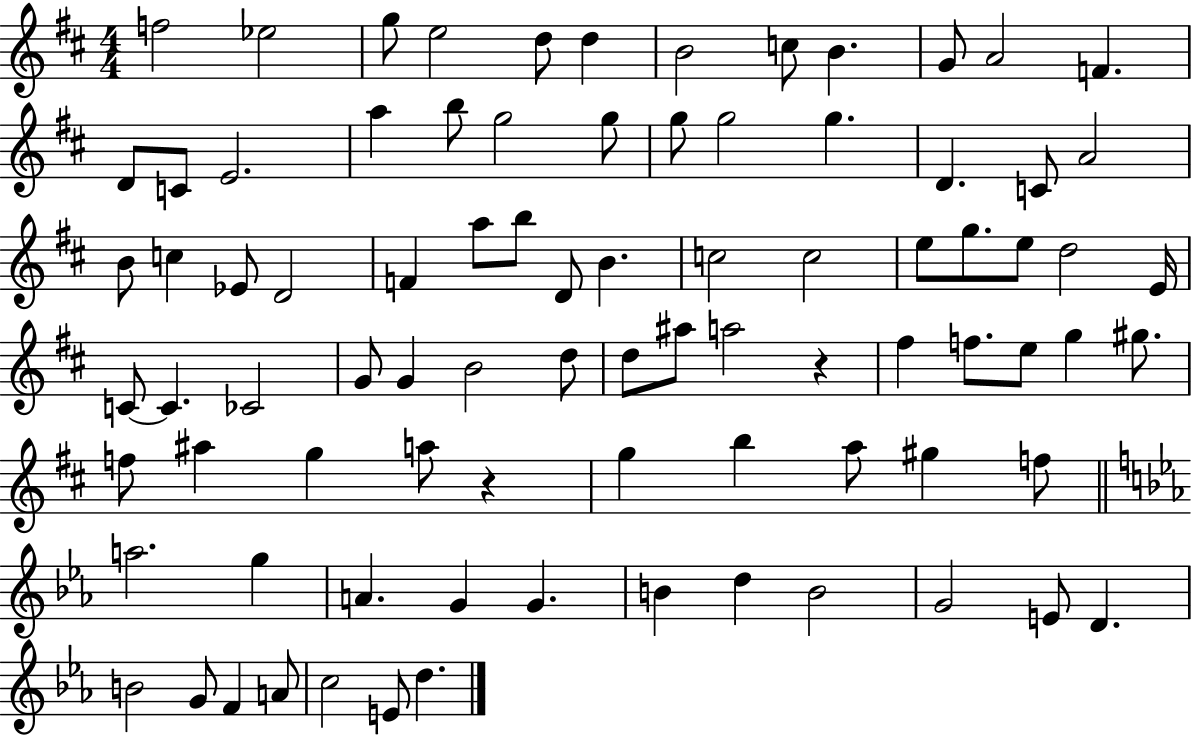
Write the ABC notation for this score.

X:1
T:
M:4/4
L:1/8
K:D
=f4 _e4 | g e4 d d2 | B4 =c B3 | G A4 =F3 |
D =C E6 | a2 b g4 g | g g4 g3 | D3 =C A4 |
B =c2 _E D4 | =F2 a b D B3 | =c4 =c4 | e g3/2 e d4 E/2 |
=C- =C3 _C4 | G G2 B4 d | d ^a =a4 z2 | f2 =f3/2 e g2 ^g3/2 |
=f ^a2 g2 =a z2 | g2 b2 a ^g2 =f ||
K:Eb
=a6 g2 | =A3 G2 G3 | =B2 d2 =B4 | G4 =E D3 |
=B4 G F2 =A | c4 =E d3 |]